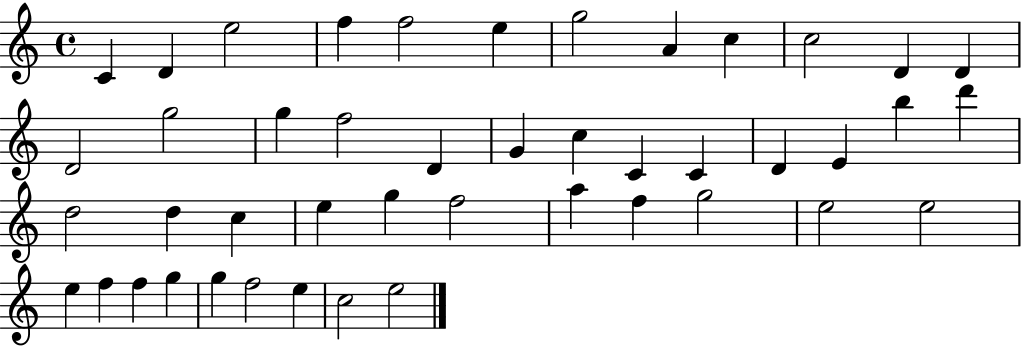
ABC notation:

X:1
T:
M:C
L:1/8
K:C
C2 D2 e4 | f2 f4 e2 | g4 A2 c2 | c4 D2 D2 |
D4 g4 | g2 f4 D2 | G2 c2 C2 C2 | D2 E2 b2 d'2 |
d4 d2 c2 | e2 g2 f4 | a2 f2 g4 | e4 e4 |
e2 f2 f2 g2 | g2 f4 e2 | c4 e4 |]